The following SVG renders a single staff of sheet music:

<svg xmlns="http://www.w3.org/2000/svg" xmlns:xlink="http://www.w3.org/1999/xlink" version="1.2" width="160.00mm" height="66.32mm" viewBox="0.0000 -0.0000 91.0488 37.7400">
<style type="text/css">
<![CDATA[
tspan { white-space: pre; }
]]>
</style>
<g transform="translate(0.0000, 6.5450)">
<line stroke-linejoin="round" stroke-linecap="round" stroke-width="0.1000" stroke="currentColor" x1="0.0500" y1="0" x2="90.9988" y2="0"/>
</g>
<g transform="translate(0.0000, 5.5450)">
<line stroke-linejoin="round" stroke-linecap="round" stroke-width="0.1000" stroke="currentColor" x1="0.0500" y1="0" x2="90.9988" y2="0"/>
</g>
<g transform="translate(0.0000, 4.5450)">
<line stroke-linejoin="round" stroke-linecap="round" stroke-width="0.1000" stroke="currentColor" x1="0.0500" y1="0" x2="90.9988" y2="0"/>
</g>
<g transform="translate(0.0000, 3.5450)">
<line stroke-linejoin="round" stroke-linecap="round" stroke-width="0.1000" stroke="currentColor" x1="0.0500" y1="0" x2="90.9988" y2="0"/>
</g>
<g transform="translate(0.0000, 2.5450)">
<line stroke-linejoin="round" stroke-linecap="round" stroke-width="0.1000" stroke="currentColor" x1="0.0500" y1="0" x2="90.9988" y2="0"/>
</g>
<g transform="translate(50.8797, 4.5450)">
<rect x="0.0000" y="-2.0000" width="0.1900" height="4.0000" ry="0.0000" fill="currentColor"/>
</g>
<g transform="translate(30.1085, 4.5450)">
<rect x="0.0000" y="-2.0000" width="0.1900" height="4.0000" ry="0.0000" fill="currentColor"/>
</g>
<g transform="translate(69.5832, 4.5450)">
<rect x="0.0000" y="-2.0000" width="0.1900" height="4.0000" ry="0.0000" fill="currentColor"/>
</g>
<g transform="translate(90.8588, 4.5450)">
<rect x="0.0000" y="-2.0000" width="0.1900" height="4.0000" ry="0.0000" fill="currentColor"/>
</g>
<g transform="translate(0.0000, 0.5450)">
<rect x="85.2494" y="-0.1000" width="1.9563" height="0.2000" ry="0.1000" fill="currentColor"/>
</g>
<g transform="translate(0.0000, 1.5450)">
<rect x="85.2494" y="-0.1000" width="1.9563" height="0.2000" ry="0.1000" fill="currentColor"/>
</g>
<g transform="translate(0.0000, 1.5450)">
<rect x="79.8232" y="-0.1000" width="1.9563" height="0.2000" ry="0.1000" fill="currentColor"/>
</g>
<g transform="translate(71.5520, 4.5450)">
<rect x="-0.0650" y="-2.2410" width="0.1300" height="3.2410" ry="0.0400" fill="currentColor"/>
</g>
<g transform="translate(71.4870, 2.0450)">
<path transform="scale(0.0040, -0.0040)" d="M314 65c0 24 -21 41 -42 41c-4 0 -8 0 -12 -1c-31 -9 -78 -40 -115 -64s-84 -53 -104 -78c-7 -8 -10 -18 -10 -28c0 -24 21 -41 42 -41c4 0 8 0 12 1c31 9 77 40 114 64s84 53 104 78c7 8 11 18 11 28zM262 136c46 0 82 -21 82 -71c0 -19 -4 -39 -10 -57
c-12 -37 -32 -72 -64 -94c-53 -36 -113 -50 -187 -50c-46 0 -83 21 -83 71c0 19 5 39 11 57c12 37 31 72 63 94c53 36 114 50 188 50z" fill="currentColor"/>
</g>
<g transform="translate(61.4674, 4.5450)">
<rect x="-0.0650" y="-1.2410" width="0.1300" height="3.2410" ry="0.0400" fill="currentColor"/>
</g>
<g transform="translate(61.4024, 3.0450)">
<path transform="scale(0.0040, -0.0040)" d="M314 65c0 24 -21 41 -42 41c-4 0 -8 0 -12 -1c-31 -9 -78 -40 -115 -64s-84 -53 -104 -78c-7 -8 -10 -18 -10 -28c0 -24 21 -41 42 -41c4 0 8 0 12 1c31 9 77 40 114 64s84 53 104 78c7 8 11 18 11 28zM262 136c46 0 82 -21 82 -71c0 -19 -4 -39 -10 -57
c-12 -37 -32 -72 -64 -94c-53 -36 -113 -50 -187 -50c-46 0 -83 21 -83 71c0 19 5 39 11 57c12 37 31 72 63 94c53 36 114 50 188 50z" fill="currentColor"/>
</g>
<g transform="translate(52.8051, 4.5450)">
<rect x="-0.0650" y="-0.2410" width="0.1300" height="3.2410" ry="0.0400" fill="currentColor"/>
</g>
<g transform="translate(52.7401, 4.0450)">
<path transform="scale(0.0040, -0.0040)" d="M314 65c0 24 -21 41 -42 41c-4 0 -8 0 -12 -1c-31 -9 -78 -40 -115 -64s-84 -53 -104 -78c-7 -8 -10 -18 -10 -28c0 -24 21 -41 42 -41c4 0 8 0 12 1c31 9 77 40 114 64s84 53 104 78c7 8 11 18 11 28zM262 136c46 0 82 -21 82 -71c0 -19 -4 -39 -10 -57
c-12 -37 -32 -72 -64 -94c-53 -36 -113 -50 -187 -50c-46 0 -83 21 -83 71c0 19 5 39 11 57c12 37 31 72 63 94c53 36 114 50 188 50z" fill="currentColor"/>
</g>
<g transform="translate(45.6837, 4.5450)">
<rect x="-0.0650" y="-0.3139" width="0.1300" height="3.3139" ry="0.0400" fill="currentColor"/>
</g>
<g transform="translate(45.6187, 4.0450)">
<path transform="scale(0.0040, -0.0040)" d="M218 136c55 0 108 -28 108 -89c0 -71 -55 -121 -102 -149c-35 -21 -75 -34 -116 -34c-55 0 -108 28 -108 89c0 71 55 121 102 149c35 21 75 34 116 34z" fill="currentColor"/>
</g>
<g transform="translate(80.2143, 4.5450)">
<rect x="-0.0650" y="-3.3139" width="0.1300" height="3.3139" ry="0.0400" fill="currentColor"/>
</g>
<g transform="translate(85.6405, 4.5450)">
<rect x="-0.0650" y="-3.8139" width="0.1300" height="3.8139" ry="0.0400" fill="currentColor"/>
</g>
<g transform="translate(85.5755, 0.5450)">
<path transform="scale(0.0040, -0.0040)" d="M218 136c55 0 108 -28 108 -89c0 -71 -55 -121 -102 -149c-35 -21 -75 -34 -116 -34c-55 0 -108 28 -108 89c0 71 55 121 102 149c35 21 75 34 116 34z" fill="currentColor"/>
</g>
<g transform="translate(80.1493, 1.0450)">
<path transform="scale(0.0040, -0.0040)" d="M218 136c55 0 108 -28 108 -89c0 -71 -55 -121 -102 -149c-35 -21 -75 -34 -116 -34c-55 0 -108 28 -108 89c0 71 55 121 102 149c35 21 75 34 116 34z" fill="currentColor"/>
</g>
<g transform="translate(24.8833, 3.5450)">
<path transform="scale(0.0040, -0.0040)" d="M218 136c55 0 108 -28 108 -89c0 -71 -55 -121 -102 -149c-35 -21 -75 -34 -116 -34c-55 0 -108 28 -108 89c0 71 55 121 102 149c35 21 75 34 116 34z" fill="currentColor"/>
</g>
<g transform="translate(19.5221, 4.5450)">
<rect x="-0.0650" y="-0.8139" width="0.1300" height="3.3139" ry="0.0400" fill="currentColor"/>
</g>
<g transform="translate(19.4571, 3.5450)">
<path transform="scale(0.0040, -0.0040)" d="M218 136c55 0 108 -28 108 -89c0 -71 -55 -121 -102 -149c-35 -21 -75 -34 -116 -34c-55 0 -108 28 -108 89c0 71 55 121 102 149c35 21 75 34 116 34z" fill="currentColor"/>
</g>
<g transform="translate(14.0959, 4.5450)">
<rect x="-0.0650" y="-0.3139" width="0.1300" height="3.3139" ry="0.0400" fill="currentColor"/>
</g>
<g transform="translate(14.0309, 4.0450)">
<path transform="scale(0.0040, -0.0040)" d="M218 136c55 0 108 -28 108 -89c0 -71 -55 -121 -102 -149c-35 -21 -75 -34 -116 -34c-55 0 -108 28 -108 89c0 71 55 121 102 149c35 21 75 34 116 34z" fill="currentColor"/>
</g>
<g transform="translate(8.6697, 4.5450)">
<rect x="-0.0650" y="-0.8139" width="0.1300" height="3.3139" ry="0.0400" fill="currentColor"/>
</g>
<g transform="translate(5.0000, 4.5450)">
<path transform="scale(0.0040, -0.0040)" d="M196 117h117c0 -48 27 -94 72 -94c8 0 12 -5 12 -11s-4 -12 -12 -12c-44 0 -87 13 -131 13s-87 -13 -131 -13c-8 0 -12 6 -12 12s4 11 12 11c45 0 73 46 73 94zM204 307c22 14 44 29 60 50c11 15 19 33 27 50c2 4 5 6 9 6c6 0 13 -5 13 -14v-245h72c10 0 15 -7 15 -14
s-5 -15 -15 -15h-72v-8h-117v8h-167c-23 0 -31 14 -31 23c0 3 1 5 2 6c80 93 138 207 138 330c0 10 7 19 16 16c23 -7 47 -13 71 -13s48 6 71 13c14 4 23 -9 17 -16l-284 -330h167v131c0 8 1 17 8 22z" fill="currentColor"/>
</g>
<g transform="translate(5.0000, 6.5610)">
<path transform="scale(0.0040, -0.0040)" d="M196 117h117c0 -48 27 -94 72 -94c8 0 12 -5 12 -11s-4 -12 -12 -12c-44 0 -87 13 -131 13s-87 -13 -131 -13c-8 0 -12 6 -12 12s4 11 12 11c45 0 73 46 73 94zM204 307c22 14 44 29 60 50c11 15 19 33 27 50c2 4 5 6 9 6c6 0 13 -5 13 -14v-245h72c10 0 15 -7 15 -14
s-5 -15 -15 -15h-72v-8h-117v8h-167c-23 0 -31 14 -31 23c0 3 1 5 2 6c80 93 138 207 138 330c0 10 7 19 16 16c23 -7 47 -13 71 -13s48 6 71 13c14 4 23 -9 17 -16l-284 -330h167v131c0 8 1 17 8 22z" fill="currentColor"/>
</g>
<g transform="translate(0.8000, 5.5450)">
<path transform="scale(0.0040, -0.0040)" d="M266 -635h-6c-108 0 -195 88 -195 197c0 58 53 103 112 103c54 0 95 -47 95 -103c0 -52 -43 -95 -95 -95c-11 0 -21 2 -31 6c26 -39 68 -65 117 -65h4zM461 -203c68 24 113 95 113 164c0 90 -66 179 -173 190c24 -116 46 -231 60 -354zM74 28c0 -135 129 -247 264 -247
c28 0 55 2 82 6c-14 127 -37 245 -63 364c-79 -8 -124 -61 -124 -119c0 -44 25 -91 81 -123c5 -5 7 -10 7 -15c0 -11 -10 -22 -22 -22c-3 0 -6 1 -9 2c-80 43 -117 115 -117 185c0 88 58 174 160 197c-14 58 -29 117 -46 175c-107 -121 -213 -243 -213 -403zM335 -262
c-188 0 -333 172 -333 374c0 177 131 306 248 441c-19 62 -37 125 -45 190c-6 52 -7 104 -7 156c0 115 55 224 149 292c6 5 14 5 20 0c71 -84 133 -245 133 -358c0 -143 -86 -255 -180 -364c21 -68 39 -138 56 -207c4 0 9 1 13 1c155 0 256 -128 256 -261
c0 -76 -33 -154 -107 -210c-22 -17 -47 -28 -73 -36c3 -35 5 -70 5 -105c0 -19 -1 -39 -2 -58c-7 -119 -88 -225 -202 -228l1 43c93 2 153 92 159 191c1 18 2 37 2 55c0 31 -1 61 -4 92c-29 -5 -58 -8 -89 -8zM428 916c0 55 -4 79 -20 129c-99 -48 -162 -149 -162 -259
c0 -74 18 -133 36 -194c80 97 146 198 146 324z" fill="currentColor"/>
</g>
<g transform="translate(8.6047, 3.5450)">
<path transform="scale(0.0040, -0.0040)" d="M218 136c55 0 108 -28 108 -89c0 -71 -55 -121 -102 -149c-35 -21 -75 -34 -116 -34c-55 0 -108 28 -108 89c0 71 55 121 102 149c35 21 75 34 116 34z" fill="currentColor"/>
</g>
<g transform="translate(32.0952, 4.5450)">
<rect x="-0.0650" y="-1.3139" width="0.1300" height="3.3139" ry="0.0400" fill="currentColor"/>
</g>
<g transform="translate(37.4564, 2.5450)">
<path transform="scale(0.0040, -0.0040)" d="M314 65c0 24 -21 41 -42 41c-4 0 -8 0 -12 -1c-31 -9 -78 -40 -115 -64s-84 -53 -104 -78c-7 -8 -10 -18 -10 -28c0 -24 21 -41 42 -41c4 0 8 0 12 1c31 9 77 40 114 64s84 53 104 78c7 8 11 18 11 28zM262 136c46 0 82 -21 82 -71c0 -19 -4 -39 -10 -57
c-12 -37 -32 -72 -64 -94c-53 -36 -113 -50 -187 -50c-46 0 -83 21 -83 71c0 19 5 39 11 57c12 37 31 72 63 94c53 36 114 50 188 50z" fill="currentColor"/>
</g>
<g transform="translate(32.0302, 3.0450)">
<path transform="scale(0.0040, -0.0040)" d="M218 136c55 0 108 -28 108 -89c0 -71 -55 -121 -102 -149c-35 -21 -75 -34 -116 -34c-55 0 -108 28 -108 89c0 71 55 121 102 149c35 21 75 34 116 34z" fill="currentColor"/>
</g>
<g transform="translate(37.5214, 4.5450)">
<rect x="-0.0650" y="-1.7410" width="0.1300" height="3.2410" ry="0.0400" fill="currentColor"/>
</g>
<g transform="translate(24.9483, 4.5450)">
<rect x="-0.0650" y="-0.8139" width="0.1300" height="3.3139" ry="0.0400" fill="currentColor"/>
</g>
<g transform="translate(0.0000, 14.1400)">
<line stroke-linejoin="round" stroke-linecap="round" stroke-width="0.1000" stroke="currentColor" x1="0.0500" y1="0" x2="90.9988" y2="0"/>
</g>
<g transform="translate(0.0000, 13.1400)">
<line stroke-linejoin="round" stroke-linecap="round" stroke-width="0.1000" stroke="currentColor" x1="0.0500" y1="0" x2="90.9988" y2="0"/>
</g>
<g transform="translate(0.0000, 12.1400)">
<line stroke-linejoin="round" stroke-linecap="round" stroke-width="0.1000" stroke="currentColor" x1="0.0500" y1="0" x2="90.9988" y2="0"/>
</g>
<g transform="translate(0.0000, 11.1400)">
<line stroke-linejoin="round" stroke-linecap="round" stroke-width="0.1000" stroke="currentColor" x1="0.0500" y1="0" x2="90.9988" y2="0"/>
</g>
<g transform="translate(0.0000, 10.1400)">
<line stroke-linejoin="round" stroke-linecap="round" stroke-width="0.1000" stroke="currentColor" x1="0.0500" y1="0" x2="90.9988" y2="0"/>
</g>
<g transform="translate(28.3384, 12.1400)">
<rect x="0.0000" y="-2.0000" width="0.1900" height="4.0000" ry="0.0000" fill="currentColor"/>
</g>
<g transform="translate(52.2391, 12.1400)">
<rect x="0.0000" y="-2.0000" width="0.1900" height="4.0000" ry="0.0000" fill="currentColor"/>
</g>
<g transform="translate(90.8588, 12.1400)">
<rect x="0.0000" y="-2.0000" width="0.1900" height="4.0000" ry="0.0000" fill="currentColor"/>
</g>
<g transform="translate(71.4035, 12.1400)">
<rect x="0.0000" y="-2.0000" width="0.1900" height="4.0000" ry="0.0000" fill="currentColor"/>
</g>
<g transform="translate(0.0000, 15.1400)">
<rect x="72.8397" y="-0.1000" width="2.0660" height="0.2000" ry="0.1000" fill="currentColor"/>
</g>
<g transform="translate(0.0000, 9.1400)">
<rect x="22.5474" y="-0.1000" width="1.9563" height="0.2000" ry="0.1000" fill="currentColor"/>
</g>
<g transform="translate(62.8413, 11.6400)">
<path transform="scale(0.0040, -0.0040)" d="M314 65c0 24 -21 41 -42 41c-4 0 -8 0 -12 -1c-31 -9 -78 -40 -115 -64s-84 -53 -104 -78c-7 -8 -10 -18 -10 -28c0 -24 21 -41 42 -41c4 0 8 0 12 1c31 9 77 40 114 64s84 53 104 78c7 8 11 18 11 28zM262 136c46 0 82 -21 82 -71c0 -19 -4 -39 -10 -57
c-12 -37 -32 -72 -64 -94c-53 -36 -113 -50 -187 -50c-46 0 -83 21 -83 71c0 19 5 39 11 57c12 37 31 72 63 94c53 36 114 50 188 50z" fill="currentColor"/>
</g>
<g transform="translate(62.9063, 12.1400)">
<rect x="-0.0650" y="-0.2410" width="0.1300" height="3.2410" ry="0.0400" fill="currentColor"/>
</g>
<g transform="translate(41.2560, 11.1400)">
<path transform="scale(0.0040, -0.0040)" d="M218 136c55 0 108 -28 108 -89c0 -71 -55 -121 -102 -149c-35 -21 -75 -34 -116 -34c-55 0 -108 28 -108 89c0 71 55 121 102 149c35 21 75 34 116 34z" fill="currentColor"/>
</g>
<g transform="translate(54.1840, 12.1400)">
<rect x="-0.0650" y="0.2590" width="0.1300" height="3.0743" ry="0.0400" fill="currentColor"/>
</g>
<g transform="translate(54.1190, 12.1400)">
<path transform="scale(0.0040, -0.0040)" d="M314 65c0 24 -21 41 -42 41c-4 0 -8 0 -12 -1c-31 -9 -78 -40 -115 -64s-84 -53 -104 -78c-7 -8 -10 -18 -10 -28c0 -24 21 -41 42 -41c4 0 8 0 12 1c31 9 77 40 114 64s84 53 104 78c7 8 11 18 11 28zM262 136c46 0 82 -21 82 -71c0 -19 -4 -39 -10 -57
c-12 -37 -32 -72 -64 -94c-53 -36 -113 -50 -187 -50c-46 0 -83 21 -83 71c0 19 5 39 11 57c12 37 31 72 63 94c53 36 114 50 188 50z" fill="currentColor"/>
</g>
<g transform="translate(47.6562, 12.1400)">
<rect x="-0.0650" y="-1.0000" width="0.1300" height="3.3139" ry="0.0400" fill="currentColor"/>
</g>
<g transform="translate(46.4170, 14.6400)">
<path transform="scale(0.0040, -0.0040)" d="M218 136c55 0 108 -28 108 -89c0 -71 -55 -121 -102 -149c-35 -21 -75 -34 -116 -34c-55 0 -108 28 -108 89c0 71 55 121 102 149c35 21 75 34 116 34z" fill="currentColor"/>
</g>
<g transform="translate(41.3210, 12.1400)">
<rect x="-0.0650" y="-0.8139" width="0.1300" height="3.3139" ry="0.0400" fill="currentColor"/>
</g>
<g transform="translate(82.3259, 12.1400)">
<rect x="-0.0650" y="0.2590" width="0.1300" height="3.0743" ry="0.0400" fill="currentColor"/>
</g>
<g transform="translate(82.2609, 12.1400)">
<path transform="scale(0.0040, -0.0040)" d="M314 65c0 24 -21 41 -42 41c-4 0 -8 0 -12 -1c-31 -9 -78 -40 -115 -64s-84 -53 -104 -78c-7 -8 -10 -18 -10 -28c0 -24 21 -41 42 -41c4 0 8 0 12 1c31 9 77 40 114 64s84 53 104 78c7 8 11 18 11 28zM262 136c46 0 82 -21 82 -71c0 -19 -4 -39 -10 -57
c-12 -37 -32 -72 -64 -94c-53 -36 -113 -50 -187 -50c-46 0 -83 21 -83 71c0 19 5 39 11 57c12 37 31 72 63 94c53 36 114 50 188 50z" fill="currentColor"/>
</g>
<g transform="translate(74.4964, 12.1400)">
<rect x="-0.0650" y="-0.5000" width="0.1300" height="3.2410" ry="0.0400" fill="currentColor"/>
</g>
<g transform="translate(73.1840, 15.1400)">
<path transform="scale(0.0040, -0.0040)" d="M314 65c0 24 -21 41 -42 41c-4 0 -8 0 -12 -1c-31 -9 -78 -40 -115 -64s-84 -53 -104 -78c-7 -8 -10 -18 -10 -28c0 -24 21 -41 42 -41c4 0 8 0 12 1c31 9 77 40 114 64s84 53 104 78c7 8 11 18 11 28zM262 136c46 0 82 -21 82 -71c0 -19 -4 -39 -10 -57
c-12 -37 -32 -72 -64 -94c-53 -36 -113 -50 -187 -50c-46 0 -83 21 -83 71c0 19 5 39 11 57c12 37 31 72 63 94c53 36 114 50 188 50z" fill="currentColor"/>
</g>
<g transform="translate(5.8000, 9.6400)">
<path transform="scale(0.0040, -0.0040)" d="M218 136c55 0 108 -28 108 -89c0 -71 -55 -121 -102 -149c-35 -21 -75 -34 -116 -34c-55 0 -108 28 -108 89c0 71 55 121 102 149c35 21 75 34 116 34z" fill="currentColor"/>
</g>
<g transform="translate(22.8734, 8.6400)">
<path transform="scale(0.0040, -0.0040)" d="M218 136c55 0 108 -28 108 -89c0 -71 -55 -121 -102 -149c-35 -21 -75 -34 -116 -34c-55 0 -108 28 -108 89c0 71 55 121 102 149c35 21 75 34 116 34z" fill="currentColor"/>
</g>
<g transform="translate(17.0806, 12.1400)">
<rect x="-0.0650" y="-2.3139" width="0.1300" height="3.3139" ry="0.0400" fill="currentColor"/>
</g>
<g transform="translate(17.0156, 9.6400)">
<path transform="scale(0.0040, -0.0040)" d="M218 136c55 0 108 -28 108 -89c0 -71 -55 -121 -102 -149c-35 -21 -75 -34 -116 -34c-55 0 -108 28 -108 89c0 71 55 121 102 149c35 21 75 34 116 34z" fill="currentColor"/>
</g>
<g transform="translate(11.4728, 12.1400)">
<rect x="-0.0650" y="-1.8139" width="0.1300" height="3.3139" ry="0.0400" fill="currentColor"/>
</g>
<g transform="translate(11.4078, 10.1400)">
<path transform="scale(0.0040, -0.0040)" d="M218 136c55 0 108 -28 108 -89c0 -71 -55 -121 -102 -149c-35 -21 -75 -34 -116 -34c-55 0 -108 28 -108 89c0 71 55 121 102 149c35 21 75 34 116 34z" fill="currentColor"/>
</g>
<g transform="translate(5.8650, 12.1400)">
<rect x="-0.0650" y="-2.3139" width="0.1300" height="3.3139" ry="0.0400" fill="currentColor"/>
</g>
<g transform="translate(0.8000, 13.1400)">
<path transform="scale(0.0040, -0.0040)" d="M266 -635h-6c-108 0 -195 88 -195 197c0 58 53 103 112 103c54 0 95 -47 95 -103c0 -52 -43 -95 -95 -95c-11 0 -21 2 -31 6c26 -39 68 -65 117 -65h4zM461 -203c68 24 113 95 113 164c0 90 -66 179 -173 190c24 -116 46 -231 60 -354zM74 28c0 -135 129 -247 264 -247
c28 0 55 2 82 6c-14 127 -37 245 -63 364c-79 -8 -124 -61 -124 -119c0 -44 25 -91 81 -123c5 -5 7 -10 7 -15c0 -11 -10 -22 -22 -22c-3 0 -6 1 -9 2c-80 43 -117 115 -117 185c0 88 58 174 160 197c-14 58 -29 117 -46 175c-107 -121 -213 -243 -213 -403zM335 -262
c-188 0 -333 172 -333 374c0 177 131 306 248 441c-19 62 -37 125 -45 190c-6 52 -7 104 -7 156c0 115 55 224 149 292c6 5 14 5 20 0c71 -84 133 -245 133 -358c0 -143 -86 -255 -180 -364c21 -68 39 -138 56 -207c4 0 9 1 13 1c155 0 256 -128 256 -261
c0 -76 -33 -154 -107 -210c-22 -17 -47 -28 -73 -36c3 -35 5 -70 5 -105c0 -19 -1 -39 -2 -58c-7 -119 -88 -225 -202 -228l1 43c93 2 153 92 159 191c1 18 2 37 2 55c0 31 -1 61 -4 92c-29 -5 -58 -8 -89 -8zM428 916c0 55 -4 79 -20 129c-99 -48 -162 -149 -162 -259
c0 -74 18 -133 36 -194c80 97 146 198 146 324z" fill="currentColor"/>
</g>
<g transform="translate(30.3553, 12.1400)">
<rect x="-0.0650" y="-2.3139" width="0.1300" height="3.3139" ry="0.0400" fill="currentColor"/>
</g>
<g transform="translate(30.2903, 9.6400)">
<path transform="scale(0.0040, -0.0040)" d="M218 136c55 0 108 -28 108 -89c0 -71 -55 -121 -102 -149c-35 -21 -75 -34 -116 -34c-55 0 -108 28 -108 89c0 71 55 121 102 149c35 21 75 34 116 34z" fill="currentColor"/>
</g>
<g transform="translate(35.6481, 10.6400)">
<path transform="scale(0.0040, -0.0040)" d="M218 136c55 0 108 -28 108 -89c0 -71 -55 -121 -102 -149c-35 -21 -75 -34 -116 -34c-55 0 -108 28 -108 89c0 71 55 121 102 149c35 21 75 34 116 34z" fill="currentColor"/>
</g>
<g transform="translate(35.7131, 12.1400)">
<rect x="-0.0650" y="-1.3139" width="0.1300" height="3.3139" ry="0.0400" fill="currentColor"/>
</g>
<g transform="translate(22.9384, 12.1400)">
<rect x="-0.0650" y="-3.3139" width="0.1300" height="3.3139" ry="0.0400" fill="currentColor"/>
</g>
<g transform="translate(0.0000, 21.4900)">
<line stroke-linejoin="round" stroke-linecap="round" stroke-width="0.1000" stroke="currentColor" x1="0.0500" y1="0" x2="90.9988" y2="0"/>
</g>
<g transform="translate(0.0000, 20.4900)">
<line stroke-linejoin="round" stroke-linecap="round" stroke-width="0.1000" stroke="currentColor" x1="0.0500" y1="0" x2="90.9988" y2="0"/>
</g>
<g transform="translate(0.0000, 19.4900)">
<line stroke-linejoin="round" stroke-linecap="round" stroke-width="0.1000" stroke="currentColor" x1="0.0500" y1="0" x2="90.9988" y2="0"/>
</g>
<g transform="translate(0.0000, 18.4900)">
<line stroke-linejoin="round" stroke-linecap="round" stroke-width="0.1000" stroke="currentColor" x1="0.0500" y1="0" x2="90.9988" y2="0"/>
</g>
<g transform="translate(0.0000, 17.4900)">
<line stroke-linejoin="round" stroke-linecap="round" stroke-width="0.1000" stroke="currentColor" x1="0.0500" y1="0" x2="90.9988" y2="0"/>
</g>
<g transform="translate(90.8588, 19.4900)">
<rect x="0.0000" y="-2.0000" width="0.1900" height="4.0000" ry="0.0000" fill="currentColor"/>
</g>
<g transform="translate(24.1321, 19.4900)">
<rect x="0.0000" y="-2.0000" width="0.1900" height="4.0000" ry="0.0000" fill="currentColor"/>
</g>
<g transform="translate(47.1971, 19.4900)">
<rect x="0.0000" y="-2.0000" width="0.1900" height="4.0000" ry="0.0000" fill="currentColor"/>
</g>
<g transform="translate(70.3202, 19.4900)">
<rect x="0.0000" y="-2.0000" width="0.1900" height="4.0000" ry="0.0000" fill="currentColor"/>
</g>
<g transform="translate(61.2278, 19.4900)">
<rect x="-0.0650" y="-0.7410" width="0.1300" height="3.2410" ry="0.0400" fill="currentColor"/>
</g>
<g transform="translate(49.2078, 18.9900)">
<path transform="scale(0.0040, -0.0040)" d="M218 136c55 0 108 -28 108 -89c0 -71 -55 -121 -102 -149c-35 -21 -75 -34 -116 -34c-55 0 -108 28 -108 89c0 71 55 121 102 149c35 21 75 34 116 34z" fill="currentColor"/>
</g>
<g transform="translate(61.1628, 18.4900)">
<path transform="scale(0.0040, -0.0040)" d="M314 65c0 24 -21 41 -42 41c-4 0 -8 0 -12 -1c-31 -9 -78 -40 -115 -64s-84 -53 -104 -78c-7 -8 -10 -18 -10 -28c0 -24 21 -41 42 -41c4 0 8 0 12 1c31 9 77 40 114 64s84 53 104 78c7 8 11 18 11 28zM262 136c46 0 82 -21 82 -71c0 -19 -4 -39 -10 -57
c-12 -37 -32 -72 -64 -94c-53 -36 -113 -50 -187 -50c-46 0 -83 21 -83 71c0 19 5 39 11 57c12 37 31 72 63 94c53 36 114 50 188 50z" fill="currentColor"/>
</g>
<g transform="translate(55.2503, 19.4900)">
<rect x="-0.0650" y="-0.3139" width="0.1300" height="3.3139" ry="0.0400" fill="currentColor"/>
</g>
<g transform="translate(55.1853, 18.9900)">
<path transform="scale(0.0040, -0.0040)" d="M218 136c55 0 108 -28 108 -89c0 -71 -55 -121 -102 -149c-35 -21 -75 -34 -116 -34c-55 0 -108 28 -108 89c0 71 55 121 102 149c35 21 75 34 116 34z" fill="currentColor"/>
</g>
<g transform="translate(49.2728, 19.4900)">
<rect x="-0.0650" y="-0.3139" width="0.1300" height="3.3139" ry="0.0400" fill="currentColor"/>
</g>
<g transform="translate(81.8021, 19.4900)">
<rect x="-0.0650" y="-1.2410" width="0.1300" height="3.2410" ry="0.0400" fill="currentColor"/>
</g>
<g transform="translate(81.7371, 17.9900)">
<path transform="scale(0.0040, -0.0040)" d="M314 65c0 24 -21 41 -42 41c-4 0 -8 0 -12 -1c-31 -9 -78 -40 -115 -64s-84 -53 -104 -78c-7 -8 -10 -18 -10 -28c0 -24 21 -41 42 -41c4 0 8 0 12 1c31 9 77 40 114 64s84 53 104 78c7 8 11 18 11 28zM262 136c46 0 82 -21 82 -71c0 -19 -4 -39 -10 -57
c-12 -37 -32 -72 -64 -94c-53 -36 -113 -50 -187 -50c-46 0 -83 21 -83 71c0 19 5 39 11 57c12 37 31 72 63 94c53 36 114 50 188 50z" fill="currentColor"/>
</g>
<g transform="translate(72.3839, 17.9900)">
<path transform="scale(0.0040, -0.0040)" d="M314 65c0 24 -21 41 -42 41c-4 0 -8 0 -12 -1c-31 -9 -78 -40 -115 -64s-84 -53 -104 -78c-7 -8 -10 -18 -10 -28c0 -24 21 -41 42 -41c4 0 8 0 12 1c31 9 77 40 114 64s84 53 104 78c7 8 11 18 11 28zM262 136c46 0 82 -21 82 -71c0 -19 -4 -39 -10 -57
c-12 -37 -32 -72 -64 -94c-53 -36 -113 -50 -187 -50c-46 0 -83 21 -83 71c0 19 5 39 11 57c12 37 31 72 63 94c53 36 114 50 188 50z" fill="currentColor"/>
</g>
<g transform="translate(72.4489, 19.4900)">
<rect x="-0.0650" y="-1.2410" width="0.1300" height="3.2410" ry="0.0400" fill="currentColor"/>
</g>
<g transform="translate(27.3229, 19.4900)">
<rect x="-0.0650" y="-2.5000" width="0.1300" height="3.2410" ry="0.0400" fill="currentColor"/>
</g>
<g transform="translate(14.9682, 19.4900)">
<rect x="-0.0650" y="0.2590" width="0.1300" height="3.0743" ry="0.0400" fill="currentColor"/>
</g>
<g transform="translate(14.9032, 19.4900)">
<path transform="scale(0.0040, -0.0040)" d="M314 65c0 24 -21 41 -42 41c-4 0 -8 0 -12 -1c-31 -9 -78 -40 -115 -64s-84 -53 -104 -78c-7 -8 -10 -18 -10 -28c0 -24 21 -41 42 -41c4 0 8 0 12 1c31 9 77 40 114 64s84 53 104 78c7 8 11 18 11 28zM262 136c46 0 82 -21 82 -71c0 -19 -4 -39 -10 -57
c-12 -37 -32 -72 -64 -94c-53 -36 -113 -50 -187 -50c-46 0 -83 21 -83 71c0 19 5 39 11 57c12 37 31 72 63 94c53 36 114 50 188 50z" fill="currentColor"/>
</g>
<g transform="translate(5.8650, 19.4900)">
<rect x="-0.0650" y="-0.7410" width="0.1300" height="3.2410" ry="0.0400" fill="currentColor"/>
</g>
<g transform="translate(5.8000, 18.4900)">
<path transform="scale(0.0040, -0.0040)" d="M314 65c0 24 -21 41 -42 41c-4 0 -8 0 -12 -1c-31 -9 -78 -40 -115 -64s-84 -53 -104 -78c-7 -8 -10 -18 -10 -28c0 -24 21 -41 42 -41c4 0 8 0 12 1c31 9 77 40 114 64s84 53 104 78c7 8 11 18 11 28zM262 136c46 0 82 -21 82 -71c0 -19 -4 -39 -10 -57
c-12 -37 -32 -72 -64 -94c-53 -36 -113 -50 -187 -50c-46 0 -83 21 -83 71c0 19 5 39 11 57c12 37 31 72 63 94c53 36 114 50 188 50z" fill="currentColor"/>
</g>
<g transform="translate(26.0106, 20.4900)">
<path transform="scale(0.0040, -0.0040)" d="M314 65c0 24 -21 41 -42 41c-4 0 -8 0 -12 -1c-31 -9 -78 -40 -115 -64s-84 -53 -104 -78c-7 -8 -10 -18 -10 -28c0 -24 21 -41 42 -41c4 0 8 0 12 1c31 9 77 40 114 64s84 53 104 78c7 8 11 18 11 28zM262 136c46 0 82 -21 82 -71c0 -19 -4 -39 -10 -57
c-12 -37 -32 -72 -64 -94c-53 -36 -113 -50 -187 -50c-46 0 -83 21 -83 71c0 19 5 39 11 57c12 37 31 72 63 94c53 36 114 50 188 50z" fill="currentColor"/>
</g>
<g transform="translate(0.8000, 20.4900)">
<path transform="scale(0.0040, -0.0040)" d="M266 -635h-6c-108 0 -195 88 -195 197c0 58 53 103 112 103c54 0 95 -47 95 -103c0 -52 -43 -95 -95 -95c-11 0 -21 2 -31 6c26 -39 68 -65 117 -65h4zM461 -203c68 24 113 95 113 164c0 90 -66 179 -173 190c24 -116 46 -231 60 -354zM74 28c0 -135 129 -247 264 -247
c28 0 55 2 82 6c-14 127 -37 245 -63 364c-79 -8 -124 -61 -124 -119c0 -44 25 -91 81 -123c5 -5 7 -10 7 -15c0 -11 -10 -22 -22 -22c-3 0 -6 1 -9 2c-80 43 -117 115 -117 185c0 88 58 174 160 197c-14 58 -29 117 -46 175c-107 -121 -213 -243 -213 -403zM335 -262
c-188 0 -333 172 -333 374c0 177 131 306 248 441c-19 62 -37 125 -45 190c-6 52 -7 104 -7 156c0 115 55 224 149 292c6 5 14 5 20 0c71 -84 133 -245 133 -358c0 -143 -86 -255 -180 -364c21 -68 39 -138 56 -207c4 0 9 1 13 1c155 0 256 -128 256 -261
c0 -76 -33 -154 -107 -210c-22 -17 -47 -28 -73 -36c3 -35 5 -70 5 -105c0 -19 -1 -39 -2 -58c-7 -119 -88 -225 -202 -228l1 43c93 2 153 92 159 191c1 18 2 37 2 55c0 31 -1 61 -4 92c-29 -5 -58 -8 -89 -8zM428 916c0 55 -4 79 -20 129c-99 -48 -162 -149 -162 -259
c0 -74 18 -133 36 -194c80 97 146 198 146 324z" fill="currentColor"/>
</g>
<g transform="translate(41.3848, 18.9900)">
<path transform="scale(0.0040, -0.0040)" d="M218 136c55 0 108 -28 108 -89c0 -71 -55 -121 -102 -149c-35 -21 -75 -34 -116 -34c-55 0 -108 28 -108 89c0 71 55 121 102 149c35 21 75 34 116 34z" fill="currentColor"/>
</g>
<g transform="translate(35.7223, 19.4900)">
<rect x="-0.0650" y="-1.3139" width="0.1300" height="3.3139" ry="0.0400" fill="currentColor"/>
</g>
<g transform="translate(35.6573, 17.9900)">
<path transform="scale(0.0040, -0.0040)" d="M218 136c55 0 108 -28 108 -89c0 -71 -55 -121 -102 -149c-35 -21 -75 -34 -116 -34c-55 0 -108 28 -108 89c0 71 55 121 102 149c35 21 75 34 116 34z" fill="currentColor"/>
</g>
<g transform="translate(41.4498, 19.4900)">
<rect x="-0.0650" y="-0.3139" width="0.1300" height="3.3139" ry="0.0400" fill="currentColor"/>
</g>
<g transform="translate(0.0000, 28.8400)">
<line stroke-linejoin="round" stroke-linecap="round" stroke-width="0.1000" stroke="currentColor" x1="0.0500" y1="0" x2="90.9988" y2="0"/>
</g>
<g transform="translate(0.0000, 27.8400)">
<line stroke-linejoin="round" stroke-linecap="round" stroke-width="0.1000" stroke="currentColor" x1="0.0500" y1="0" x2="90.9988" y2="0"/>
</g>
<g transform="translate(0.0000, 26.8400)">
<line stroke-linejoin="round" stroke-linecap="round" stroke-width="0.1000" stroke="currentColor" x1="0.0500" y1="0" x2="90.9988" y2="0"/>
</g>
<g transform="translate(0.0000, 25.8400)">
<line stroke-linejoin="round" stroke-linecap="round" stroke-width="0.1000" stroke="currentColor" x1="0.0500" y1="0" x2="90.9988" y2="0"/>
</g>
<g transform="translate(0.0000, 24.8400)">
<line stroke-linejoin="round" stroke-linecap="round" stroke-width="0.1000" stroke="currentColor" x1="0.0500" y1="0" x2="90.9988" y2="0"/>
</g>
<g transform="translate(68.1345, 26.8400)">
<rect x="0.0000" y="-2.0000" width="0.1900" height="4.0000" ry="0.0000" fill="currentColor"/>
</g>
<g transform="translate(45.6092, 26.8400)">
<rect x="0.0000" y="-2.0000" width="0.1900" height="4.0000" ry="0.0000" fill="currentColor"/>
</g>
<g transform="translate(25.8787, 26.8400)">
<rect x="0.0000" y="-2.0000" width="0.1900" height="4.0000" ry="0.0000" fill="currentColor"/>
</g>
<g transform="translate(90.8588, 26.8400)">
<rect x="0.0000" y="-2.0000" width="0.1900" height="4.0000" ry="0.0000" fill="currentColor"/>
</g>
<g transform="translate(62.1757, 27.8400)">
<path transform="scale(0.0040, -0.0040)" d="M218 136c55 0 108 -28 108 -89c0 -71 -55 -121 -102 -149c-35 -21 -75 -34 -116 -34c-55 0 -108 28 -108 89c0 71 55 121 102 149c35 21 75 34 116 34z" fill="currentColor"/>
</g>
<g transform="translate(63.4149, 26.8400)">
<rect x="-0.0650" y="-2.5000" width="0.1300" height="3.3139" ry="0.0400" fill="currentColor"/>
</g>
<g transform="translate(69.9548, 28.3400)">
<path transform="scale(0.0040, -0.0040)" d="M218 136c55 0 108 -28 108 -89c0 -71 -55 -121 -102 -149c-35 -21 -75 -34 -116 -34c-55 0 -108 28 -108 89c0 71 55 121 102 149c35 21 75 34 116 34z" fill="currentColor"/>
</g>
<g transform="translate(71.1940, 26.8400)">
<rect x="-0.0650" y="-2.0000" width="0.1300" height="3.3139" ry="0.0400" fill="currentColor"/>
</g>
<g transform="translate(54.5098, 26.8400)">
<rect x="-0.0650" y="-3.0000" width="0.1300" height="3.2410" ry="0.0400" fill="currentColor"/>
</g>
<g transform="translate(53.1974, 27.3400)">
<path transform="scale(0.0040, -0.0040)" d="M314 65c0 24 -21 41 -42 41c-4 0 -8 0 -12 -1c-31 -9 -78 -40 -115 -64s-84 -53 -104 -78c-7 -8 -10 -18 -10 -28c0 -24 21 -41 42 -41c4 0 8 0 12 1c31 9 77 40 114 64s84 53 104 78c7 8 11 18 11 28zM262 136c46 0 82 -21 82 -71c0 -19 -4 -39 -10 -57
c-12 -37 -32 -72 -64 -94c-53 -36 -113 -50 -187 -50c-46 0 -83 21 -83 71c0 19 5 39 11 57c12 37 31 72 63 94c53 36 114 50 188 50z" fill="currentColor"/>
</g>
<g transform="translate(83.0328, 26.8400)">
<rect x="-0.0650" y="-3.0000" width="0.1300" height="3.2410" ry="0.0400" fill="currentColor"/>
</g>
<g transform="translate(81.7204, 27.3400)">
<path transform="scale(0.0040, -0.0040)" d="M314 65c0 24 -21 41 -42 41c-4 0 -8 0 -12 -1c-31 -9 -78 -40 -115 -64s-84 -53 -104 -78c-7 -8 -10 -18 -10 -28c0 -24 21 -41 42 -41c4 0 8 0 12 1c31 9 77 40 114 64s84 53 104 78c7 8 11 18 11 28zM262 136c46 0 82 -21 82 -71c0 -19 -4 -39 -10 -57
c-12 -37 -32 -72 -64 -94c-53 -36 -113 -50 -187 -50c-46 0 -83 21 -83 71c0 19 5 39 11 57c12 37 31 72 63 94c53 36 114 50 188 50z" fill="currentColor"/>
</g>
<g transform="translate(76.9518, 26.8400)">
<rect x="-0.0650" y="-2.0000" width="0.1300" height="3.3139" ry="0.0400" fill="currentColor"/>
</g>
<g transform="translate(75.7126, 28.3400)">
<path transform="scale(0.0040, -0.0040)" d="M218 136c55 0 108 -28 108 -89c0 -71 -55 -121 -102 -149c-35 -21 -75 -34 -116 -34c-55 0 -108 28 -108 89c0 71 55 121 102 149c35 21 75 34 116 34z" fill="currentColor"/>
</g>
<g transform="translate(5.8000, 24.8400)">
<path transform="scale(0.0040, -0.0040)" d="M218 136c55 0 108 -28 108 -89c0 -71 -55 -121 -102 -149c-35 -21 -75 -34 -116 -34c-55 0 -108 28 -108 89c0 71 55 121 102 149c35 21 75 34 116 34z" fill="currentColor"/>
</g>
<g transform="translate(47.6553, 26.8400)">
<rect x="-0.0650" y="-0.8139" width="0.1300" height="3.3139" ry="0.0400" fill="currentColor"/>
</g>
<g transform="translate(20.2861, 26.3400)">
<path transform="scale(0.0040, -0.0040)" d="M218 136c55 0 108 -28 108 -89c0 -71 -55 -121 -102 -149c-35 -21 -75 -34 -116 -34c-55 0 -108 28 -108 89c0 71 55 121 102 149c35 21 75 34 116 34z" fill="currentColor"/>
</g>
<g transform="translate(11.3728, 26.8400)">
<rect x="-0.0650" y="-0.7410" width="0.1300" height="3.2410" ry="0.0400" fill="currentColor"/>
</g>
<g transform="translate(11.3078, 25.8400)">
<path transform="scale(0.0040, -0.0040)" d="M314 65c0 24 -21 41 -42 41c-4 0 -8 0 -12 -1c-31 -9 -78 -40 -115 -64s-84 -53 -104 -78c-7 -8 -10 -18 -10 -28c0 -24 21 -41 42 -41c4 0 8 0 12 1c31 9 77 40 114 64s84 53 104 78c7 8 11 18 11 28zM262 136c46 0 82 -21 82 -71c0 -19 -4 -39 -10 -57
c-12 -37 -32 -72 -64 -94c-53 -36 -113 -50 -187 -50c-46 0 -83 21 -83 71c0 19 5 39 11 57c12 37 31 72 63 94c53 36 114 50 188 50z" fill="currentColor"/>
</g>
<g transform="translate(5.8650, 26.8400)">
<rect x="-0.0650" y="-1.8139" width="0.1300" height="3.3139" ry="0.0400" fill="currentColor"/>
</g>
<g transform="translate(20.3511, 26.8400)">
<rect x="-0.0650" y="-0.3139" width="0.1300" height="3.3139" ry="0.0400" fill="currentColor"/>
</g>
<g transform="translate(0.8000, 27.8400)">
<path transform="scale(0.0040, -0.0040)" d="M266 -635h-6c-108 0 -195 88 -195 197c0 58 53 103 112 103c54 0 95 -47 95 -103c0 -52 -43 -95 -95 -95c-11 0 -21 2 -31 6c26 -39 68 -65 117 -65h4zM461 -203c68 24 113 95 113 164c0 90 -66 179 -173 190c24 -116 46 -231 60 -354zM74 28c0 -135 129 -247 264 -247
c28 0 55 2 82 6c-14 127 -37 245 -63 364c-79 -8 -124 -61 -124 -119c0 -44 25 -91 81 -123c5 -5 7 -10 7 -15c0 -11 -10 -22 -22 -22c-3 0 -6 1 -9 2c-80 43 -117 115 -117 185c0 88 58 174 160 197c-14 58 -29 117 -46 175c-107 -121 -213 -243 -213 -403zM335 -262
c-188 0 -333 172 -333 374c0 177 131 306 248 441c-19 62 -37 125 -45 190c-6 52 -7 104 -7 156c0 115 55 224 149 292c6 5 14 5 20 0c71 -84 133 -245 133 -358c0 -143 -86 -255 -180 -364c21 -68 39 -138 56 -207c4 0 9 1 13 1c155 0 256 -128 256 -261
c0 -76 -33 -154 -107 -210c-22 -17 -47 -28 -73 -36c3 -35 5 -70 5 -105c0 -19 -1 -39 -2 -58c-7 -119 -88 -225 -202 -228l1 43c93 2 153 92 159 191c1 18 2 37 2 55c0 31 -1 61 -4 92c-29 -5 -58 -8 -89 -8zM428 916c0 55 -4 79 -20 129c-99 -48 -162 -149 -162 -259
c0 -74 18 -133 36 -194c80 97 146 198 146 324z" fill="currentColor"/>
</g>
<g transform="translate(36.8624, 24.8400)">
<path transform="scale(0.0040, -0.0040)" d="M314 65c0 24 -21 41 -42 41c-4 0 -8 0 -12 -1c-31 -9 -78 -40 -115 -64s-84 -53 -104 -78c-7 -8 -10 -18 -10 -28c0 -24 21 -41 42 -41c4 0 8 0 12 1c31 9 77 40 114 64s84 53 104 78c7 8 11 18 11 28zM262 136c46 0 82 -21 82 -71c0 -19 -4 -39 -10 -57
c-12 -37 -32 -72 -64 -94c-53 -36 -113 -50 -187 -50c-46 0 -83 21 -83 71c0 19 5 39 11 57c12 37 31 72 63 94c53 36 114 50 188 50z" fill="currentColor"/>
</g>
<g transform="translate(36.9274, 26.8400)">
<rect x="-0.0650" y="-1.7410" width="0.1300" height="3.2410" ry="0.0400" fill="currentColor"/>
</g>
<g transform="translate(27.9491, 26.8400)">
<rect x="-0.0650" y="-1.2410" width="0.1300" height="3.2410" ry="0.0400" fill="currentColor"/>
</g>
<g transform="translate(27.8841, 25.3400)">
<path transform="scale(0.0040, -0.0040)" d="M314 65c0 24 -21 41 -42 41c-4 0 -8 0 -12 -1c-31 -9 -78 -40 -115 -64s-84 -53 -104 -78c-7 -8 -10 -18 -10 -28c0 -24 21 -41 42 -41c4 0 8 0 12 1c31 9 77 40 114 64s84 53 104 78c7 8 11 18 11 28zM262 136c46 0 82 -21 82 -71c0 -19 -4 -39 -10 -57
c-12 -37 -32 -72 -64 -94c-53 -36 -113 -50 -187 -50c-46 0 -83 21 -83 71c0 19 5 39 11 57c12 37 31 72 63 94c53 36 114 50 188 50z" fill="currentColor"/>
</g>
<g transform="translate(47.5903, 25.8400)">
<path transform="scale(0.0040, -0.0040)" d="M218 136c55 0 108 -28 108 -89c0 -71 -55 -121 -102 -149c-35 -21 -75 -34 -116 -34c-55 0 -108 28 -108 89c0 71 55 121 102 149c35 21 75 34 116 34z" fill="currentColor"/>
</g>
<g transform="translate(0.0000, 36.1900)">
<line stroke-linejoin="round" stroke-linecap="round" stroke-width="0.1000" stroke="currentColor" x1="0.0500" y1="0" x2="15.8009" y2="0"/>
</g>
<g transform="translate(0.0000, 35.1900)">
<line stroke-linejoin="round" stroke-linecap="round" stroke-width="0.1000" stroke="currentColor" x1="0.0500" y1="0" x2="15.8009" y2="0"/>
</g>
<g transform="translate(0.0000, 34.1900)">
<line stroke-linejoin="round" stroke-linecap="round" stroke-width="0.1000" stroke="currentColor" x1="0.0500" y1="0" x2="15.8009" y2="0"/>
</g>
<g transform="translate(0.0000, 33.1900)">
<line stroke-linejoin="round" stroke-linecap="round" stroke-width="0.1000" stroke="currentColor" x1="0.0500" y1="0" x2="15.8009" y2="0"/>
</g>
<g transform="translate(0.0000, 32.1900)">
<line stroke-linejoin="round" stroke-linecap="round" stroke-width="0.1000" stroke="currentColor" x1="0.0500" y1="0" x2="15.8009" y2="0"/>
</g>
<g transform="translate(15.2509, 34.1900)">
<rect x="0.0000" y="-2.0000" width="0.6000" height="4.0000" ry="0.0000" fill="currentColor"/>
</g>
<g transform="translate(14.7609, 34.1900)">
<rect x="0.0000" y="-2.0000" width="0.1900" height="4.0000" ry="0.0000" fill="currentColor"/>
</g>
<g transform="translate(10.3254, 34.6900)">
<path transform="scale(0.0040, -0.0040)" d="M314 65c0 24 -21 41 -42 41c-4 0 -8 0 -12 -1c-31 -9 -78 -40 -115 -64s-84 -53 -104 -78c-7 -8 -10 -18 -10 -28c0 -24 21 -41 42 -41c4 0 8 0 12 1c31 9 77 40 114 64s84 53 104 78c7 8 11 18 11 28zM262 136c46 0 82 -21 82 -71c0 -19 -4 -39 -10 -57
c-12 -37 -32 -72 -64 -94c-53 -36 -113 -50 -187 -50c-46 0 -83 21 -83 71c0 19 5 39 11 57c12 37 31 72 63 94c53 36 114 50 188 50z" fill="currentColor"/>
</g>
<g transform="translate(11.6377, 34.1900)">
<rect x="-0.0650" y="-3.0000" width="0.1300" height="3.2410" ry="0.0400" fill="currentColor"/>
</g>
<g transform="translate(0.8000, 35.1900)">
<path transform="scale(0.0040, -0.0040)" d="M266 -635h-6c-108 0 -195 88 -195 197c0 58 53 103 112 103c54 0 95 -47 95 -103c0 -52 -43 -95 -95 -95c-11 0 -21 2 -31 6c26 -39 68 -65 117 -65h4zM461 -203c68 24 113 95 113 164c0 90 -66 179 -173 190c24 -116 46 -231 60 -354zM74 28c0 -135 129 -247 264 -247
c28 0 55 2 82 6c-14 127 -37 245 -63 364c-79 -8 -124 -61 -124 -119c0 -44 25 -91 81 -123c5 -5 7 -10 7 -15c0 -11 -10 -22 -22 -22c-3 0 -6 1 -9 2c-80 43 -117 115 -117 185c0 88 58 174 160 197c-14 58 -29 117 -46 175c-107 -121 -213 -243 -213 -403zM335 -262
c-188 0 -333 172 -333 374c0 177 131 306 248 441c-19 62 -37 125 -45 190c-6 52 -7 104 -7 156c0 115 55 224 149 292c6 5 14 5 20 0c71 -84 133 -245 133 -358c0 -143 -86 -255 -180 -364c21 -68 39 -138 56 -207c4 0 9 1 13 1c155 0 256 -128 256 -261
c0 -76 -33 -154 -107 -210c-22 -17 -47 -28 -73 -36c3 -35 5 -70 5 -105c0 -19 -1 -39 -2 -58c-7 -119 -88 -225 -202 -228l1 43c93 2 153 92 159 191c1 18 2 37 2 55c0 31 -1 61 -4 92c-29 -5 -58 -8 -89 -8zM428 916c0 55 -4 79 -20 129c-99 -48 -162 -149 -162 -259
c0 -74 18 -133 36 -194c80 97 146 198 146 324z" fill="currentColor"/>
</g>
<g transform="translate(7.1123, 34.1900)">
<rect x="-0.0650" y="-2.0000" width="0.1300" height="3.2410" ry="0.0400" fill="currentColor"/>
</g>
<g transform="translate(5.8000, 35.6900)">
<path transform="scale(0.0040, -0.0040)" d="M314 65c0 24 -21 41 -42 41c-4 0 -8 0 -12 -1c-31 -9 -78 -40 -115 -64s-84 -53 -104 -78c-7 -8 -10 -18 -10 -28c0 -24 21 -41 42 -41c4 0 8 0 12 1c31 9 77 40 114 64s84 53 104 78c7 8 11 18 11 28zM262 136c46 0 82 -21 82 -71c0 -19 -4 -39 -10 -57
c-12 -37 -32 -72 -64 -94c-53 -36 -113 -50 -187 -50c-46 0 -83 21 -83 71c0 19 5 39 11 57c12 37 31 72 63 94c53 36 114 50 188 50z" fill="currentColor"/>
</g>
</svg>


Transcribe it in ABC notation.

X:1
T:
M:4/4
L:1/8
K:C
d2 c2 d2 d2 | e2 f4 c2 | c4 e4 | g4 b2 c'2 |
g2 f2 g2 b2 | g2 e2 d2 D2 | B4 c4 | C4 B4 |
d4 B4 | G4 e2 c2 | c2 c2 d4 | e4 e4 |
f2 d4 c2 | e4 f4 | d2 A4 G2 | F2 F2 A4 |
F4 A4 |]